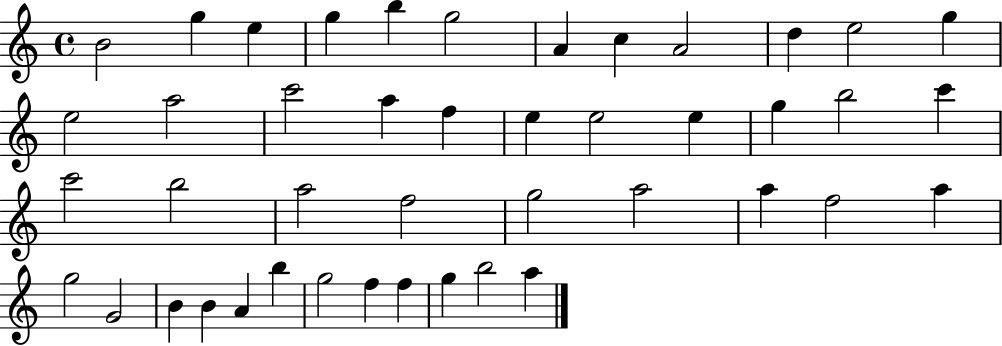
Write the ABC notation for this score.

X:1
T:
M:C
L:1/8
K:C
B4 g2 e2 | g2 b2 g4 | A2 c2 A4 | d2 e4 g2 |
e4 a4 | c'4 a2 f2 | e2 e4 e2 | g2 b4 c'2 |
c'4 b4 | a4 f4 | g4 a4 | a2 f4 a2 |
g4 G4 | B2 B2 A2 b2 | g4 f2 f2 | g2 b4 a2 |]